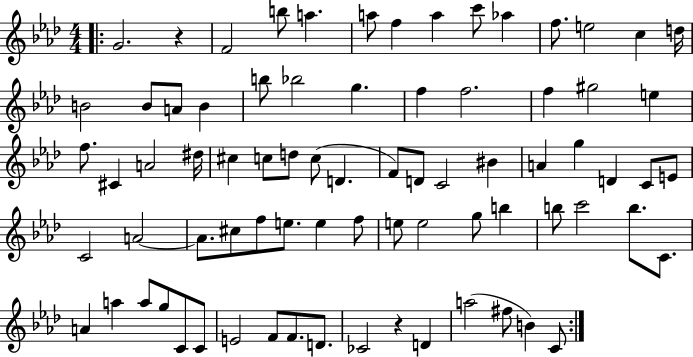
{
  \clef treble
  \numericTimeSignature
  \time 4/4
  \key aes \major
  \repeat volta 2 { \bar ".|:" g'2. r4 | f'2 b''8 a''4. | a''8 f''4 a''4 c'''8 aes''4 | f''8. e''2 c''4 d''16 | \break b'2 b'8 a'8 b'4 | b''8 bes''2 g''4. | f''4 f''2. | f''4 gis''2 e''4 | \break f''8. cis'4 a'2 dis''16 | cis''4 c''8 d''8 c''8( d'4. | f'8) d'8 c'2 bis'4 | a'4 g''4 d'4 c'8 e'8 | \break c'2 a'2~ | a'8. cis''8 f''8 e''8. e''4 f''8 | e''8 e''2 g''8 b''4 | b''8 c'''2 b''8. c'8. | \break a'4 a''4 a''8 g''8 c'8 c'8 | e'2 f'8 f'8. d'8. | ces'2 r4 d'4 | a''2( fis''8 b'4) c'8 | \break }
}